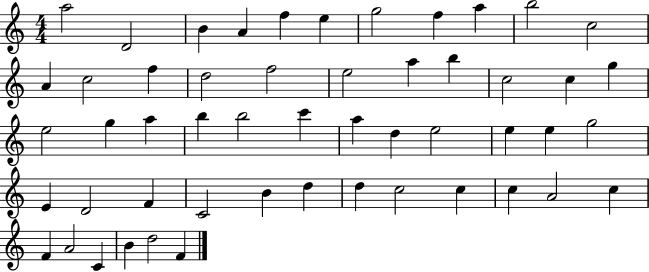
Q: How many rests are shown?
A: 0